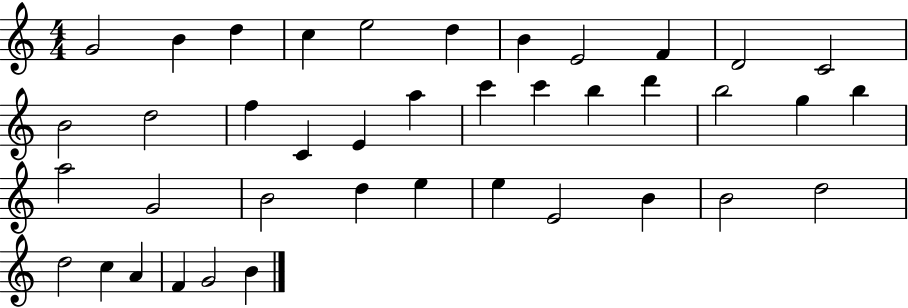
{
  \clef treble
  \numericTimeSignature
  \time 4/4
  \key c \major
  g'2 b'4 d''4 | c''4 e''2 d''4 | b'4 e'2 f'4 | d'2 c'2 | \break b'2 d''2 | f''4 c'4 e'4 a''4 | c'''4 c'''4 b''4 d'''4 | b''2 g''4 b''4 | \break a''2 g'2 | b'2 d''4 e''4 | e''4 e'2 b'4 | b'2 d''2 | \break d''2 c''4 a'4 | f'4 g'2 b'4 | \bar "|."
}